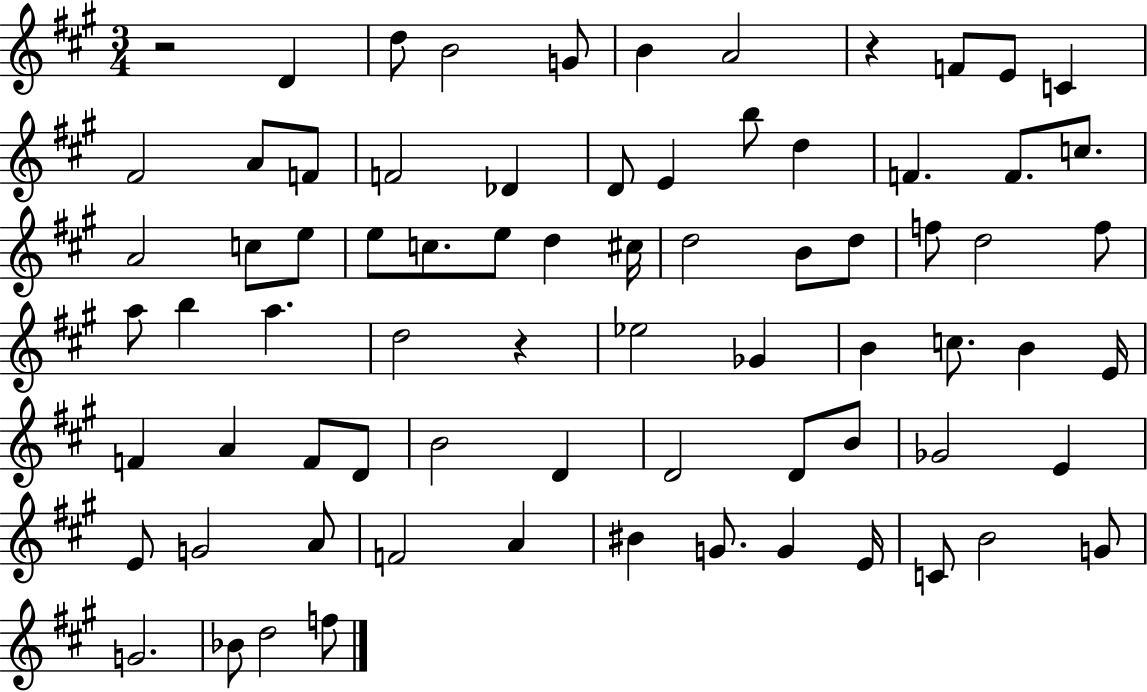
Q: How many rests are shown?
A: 3